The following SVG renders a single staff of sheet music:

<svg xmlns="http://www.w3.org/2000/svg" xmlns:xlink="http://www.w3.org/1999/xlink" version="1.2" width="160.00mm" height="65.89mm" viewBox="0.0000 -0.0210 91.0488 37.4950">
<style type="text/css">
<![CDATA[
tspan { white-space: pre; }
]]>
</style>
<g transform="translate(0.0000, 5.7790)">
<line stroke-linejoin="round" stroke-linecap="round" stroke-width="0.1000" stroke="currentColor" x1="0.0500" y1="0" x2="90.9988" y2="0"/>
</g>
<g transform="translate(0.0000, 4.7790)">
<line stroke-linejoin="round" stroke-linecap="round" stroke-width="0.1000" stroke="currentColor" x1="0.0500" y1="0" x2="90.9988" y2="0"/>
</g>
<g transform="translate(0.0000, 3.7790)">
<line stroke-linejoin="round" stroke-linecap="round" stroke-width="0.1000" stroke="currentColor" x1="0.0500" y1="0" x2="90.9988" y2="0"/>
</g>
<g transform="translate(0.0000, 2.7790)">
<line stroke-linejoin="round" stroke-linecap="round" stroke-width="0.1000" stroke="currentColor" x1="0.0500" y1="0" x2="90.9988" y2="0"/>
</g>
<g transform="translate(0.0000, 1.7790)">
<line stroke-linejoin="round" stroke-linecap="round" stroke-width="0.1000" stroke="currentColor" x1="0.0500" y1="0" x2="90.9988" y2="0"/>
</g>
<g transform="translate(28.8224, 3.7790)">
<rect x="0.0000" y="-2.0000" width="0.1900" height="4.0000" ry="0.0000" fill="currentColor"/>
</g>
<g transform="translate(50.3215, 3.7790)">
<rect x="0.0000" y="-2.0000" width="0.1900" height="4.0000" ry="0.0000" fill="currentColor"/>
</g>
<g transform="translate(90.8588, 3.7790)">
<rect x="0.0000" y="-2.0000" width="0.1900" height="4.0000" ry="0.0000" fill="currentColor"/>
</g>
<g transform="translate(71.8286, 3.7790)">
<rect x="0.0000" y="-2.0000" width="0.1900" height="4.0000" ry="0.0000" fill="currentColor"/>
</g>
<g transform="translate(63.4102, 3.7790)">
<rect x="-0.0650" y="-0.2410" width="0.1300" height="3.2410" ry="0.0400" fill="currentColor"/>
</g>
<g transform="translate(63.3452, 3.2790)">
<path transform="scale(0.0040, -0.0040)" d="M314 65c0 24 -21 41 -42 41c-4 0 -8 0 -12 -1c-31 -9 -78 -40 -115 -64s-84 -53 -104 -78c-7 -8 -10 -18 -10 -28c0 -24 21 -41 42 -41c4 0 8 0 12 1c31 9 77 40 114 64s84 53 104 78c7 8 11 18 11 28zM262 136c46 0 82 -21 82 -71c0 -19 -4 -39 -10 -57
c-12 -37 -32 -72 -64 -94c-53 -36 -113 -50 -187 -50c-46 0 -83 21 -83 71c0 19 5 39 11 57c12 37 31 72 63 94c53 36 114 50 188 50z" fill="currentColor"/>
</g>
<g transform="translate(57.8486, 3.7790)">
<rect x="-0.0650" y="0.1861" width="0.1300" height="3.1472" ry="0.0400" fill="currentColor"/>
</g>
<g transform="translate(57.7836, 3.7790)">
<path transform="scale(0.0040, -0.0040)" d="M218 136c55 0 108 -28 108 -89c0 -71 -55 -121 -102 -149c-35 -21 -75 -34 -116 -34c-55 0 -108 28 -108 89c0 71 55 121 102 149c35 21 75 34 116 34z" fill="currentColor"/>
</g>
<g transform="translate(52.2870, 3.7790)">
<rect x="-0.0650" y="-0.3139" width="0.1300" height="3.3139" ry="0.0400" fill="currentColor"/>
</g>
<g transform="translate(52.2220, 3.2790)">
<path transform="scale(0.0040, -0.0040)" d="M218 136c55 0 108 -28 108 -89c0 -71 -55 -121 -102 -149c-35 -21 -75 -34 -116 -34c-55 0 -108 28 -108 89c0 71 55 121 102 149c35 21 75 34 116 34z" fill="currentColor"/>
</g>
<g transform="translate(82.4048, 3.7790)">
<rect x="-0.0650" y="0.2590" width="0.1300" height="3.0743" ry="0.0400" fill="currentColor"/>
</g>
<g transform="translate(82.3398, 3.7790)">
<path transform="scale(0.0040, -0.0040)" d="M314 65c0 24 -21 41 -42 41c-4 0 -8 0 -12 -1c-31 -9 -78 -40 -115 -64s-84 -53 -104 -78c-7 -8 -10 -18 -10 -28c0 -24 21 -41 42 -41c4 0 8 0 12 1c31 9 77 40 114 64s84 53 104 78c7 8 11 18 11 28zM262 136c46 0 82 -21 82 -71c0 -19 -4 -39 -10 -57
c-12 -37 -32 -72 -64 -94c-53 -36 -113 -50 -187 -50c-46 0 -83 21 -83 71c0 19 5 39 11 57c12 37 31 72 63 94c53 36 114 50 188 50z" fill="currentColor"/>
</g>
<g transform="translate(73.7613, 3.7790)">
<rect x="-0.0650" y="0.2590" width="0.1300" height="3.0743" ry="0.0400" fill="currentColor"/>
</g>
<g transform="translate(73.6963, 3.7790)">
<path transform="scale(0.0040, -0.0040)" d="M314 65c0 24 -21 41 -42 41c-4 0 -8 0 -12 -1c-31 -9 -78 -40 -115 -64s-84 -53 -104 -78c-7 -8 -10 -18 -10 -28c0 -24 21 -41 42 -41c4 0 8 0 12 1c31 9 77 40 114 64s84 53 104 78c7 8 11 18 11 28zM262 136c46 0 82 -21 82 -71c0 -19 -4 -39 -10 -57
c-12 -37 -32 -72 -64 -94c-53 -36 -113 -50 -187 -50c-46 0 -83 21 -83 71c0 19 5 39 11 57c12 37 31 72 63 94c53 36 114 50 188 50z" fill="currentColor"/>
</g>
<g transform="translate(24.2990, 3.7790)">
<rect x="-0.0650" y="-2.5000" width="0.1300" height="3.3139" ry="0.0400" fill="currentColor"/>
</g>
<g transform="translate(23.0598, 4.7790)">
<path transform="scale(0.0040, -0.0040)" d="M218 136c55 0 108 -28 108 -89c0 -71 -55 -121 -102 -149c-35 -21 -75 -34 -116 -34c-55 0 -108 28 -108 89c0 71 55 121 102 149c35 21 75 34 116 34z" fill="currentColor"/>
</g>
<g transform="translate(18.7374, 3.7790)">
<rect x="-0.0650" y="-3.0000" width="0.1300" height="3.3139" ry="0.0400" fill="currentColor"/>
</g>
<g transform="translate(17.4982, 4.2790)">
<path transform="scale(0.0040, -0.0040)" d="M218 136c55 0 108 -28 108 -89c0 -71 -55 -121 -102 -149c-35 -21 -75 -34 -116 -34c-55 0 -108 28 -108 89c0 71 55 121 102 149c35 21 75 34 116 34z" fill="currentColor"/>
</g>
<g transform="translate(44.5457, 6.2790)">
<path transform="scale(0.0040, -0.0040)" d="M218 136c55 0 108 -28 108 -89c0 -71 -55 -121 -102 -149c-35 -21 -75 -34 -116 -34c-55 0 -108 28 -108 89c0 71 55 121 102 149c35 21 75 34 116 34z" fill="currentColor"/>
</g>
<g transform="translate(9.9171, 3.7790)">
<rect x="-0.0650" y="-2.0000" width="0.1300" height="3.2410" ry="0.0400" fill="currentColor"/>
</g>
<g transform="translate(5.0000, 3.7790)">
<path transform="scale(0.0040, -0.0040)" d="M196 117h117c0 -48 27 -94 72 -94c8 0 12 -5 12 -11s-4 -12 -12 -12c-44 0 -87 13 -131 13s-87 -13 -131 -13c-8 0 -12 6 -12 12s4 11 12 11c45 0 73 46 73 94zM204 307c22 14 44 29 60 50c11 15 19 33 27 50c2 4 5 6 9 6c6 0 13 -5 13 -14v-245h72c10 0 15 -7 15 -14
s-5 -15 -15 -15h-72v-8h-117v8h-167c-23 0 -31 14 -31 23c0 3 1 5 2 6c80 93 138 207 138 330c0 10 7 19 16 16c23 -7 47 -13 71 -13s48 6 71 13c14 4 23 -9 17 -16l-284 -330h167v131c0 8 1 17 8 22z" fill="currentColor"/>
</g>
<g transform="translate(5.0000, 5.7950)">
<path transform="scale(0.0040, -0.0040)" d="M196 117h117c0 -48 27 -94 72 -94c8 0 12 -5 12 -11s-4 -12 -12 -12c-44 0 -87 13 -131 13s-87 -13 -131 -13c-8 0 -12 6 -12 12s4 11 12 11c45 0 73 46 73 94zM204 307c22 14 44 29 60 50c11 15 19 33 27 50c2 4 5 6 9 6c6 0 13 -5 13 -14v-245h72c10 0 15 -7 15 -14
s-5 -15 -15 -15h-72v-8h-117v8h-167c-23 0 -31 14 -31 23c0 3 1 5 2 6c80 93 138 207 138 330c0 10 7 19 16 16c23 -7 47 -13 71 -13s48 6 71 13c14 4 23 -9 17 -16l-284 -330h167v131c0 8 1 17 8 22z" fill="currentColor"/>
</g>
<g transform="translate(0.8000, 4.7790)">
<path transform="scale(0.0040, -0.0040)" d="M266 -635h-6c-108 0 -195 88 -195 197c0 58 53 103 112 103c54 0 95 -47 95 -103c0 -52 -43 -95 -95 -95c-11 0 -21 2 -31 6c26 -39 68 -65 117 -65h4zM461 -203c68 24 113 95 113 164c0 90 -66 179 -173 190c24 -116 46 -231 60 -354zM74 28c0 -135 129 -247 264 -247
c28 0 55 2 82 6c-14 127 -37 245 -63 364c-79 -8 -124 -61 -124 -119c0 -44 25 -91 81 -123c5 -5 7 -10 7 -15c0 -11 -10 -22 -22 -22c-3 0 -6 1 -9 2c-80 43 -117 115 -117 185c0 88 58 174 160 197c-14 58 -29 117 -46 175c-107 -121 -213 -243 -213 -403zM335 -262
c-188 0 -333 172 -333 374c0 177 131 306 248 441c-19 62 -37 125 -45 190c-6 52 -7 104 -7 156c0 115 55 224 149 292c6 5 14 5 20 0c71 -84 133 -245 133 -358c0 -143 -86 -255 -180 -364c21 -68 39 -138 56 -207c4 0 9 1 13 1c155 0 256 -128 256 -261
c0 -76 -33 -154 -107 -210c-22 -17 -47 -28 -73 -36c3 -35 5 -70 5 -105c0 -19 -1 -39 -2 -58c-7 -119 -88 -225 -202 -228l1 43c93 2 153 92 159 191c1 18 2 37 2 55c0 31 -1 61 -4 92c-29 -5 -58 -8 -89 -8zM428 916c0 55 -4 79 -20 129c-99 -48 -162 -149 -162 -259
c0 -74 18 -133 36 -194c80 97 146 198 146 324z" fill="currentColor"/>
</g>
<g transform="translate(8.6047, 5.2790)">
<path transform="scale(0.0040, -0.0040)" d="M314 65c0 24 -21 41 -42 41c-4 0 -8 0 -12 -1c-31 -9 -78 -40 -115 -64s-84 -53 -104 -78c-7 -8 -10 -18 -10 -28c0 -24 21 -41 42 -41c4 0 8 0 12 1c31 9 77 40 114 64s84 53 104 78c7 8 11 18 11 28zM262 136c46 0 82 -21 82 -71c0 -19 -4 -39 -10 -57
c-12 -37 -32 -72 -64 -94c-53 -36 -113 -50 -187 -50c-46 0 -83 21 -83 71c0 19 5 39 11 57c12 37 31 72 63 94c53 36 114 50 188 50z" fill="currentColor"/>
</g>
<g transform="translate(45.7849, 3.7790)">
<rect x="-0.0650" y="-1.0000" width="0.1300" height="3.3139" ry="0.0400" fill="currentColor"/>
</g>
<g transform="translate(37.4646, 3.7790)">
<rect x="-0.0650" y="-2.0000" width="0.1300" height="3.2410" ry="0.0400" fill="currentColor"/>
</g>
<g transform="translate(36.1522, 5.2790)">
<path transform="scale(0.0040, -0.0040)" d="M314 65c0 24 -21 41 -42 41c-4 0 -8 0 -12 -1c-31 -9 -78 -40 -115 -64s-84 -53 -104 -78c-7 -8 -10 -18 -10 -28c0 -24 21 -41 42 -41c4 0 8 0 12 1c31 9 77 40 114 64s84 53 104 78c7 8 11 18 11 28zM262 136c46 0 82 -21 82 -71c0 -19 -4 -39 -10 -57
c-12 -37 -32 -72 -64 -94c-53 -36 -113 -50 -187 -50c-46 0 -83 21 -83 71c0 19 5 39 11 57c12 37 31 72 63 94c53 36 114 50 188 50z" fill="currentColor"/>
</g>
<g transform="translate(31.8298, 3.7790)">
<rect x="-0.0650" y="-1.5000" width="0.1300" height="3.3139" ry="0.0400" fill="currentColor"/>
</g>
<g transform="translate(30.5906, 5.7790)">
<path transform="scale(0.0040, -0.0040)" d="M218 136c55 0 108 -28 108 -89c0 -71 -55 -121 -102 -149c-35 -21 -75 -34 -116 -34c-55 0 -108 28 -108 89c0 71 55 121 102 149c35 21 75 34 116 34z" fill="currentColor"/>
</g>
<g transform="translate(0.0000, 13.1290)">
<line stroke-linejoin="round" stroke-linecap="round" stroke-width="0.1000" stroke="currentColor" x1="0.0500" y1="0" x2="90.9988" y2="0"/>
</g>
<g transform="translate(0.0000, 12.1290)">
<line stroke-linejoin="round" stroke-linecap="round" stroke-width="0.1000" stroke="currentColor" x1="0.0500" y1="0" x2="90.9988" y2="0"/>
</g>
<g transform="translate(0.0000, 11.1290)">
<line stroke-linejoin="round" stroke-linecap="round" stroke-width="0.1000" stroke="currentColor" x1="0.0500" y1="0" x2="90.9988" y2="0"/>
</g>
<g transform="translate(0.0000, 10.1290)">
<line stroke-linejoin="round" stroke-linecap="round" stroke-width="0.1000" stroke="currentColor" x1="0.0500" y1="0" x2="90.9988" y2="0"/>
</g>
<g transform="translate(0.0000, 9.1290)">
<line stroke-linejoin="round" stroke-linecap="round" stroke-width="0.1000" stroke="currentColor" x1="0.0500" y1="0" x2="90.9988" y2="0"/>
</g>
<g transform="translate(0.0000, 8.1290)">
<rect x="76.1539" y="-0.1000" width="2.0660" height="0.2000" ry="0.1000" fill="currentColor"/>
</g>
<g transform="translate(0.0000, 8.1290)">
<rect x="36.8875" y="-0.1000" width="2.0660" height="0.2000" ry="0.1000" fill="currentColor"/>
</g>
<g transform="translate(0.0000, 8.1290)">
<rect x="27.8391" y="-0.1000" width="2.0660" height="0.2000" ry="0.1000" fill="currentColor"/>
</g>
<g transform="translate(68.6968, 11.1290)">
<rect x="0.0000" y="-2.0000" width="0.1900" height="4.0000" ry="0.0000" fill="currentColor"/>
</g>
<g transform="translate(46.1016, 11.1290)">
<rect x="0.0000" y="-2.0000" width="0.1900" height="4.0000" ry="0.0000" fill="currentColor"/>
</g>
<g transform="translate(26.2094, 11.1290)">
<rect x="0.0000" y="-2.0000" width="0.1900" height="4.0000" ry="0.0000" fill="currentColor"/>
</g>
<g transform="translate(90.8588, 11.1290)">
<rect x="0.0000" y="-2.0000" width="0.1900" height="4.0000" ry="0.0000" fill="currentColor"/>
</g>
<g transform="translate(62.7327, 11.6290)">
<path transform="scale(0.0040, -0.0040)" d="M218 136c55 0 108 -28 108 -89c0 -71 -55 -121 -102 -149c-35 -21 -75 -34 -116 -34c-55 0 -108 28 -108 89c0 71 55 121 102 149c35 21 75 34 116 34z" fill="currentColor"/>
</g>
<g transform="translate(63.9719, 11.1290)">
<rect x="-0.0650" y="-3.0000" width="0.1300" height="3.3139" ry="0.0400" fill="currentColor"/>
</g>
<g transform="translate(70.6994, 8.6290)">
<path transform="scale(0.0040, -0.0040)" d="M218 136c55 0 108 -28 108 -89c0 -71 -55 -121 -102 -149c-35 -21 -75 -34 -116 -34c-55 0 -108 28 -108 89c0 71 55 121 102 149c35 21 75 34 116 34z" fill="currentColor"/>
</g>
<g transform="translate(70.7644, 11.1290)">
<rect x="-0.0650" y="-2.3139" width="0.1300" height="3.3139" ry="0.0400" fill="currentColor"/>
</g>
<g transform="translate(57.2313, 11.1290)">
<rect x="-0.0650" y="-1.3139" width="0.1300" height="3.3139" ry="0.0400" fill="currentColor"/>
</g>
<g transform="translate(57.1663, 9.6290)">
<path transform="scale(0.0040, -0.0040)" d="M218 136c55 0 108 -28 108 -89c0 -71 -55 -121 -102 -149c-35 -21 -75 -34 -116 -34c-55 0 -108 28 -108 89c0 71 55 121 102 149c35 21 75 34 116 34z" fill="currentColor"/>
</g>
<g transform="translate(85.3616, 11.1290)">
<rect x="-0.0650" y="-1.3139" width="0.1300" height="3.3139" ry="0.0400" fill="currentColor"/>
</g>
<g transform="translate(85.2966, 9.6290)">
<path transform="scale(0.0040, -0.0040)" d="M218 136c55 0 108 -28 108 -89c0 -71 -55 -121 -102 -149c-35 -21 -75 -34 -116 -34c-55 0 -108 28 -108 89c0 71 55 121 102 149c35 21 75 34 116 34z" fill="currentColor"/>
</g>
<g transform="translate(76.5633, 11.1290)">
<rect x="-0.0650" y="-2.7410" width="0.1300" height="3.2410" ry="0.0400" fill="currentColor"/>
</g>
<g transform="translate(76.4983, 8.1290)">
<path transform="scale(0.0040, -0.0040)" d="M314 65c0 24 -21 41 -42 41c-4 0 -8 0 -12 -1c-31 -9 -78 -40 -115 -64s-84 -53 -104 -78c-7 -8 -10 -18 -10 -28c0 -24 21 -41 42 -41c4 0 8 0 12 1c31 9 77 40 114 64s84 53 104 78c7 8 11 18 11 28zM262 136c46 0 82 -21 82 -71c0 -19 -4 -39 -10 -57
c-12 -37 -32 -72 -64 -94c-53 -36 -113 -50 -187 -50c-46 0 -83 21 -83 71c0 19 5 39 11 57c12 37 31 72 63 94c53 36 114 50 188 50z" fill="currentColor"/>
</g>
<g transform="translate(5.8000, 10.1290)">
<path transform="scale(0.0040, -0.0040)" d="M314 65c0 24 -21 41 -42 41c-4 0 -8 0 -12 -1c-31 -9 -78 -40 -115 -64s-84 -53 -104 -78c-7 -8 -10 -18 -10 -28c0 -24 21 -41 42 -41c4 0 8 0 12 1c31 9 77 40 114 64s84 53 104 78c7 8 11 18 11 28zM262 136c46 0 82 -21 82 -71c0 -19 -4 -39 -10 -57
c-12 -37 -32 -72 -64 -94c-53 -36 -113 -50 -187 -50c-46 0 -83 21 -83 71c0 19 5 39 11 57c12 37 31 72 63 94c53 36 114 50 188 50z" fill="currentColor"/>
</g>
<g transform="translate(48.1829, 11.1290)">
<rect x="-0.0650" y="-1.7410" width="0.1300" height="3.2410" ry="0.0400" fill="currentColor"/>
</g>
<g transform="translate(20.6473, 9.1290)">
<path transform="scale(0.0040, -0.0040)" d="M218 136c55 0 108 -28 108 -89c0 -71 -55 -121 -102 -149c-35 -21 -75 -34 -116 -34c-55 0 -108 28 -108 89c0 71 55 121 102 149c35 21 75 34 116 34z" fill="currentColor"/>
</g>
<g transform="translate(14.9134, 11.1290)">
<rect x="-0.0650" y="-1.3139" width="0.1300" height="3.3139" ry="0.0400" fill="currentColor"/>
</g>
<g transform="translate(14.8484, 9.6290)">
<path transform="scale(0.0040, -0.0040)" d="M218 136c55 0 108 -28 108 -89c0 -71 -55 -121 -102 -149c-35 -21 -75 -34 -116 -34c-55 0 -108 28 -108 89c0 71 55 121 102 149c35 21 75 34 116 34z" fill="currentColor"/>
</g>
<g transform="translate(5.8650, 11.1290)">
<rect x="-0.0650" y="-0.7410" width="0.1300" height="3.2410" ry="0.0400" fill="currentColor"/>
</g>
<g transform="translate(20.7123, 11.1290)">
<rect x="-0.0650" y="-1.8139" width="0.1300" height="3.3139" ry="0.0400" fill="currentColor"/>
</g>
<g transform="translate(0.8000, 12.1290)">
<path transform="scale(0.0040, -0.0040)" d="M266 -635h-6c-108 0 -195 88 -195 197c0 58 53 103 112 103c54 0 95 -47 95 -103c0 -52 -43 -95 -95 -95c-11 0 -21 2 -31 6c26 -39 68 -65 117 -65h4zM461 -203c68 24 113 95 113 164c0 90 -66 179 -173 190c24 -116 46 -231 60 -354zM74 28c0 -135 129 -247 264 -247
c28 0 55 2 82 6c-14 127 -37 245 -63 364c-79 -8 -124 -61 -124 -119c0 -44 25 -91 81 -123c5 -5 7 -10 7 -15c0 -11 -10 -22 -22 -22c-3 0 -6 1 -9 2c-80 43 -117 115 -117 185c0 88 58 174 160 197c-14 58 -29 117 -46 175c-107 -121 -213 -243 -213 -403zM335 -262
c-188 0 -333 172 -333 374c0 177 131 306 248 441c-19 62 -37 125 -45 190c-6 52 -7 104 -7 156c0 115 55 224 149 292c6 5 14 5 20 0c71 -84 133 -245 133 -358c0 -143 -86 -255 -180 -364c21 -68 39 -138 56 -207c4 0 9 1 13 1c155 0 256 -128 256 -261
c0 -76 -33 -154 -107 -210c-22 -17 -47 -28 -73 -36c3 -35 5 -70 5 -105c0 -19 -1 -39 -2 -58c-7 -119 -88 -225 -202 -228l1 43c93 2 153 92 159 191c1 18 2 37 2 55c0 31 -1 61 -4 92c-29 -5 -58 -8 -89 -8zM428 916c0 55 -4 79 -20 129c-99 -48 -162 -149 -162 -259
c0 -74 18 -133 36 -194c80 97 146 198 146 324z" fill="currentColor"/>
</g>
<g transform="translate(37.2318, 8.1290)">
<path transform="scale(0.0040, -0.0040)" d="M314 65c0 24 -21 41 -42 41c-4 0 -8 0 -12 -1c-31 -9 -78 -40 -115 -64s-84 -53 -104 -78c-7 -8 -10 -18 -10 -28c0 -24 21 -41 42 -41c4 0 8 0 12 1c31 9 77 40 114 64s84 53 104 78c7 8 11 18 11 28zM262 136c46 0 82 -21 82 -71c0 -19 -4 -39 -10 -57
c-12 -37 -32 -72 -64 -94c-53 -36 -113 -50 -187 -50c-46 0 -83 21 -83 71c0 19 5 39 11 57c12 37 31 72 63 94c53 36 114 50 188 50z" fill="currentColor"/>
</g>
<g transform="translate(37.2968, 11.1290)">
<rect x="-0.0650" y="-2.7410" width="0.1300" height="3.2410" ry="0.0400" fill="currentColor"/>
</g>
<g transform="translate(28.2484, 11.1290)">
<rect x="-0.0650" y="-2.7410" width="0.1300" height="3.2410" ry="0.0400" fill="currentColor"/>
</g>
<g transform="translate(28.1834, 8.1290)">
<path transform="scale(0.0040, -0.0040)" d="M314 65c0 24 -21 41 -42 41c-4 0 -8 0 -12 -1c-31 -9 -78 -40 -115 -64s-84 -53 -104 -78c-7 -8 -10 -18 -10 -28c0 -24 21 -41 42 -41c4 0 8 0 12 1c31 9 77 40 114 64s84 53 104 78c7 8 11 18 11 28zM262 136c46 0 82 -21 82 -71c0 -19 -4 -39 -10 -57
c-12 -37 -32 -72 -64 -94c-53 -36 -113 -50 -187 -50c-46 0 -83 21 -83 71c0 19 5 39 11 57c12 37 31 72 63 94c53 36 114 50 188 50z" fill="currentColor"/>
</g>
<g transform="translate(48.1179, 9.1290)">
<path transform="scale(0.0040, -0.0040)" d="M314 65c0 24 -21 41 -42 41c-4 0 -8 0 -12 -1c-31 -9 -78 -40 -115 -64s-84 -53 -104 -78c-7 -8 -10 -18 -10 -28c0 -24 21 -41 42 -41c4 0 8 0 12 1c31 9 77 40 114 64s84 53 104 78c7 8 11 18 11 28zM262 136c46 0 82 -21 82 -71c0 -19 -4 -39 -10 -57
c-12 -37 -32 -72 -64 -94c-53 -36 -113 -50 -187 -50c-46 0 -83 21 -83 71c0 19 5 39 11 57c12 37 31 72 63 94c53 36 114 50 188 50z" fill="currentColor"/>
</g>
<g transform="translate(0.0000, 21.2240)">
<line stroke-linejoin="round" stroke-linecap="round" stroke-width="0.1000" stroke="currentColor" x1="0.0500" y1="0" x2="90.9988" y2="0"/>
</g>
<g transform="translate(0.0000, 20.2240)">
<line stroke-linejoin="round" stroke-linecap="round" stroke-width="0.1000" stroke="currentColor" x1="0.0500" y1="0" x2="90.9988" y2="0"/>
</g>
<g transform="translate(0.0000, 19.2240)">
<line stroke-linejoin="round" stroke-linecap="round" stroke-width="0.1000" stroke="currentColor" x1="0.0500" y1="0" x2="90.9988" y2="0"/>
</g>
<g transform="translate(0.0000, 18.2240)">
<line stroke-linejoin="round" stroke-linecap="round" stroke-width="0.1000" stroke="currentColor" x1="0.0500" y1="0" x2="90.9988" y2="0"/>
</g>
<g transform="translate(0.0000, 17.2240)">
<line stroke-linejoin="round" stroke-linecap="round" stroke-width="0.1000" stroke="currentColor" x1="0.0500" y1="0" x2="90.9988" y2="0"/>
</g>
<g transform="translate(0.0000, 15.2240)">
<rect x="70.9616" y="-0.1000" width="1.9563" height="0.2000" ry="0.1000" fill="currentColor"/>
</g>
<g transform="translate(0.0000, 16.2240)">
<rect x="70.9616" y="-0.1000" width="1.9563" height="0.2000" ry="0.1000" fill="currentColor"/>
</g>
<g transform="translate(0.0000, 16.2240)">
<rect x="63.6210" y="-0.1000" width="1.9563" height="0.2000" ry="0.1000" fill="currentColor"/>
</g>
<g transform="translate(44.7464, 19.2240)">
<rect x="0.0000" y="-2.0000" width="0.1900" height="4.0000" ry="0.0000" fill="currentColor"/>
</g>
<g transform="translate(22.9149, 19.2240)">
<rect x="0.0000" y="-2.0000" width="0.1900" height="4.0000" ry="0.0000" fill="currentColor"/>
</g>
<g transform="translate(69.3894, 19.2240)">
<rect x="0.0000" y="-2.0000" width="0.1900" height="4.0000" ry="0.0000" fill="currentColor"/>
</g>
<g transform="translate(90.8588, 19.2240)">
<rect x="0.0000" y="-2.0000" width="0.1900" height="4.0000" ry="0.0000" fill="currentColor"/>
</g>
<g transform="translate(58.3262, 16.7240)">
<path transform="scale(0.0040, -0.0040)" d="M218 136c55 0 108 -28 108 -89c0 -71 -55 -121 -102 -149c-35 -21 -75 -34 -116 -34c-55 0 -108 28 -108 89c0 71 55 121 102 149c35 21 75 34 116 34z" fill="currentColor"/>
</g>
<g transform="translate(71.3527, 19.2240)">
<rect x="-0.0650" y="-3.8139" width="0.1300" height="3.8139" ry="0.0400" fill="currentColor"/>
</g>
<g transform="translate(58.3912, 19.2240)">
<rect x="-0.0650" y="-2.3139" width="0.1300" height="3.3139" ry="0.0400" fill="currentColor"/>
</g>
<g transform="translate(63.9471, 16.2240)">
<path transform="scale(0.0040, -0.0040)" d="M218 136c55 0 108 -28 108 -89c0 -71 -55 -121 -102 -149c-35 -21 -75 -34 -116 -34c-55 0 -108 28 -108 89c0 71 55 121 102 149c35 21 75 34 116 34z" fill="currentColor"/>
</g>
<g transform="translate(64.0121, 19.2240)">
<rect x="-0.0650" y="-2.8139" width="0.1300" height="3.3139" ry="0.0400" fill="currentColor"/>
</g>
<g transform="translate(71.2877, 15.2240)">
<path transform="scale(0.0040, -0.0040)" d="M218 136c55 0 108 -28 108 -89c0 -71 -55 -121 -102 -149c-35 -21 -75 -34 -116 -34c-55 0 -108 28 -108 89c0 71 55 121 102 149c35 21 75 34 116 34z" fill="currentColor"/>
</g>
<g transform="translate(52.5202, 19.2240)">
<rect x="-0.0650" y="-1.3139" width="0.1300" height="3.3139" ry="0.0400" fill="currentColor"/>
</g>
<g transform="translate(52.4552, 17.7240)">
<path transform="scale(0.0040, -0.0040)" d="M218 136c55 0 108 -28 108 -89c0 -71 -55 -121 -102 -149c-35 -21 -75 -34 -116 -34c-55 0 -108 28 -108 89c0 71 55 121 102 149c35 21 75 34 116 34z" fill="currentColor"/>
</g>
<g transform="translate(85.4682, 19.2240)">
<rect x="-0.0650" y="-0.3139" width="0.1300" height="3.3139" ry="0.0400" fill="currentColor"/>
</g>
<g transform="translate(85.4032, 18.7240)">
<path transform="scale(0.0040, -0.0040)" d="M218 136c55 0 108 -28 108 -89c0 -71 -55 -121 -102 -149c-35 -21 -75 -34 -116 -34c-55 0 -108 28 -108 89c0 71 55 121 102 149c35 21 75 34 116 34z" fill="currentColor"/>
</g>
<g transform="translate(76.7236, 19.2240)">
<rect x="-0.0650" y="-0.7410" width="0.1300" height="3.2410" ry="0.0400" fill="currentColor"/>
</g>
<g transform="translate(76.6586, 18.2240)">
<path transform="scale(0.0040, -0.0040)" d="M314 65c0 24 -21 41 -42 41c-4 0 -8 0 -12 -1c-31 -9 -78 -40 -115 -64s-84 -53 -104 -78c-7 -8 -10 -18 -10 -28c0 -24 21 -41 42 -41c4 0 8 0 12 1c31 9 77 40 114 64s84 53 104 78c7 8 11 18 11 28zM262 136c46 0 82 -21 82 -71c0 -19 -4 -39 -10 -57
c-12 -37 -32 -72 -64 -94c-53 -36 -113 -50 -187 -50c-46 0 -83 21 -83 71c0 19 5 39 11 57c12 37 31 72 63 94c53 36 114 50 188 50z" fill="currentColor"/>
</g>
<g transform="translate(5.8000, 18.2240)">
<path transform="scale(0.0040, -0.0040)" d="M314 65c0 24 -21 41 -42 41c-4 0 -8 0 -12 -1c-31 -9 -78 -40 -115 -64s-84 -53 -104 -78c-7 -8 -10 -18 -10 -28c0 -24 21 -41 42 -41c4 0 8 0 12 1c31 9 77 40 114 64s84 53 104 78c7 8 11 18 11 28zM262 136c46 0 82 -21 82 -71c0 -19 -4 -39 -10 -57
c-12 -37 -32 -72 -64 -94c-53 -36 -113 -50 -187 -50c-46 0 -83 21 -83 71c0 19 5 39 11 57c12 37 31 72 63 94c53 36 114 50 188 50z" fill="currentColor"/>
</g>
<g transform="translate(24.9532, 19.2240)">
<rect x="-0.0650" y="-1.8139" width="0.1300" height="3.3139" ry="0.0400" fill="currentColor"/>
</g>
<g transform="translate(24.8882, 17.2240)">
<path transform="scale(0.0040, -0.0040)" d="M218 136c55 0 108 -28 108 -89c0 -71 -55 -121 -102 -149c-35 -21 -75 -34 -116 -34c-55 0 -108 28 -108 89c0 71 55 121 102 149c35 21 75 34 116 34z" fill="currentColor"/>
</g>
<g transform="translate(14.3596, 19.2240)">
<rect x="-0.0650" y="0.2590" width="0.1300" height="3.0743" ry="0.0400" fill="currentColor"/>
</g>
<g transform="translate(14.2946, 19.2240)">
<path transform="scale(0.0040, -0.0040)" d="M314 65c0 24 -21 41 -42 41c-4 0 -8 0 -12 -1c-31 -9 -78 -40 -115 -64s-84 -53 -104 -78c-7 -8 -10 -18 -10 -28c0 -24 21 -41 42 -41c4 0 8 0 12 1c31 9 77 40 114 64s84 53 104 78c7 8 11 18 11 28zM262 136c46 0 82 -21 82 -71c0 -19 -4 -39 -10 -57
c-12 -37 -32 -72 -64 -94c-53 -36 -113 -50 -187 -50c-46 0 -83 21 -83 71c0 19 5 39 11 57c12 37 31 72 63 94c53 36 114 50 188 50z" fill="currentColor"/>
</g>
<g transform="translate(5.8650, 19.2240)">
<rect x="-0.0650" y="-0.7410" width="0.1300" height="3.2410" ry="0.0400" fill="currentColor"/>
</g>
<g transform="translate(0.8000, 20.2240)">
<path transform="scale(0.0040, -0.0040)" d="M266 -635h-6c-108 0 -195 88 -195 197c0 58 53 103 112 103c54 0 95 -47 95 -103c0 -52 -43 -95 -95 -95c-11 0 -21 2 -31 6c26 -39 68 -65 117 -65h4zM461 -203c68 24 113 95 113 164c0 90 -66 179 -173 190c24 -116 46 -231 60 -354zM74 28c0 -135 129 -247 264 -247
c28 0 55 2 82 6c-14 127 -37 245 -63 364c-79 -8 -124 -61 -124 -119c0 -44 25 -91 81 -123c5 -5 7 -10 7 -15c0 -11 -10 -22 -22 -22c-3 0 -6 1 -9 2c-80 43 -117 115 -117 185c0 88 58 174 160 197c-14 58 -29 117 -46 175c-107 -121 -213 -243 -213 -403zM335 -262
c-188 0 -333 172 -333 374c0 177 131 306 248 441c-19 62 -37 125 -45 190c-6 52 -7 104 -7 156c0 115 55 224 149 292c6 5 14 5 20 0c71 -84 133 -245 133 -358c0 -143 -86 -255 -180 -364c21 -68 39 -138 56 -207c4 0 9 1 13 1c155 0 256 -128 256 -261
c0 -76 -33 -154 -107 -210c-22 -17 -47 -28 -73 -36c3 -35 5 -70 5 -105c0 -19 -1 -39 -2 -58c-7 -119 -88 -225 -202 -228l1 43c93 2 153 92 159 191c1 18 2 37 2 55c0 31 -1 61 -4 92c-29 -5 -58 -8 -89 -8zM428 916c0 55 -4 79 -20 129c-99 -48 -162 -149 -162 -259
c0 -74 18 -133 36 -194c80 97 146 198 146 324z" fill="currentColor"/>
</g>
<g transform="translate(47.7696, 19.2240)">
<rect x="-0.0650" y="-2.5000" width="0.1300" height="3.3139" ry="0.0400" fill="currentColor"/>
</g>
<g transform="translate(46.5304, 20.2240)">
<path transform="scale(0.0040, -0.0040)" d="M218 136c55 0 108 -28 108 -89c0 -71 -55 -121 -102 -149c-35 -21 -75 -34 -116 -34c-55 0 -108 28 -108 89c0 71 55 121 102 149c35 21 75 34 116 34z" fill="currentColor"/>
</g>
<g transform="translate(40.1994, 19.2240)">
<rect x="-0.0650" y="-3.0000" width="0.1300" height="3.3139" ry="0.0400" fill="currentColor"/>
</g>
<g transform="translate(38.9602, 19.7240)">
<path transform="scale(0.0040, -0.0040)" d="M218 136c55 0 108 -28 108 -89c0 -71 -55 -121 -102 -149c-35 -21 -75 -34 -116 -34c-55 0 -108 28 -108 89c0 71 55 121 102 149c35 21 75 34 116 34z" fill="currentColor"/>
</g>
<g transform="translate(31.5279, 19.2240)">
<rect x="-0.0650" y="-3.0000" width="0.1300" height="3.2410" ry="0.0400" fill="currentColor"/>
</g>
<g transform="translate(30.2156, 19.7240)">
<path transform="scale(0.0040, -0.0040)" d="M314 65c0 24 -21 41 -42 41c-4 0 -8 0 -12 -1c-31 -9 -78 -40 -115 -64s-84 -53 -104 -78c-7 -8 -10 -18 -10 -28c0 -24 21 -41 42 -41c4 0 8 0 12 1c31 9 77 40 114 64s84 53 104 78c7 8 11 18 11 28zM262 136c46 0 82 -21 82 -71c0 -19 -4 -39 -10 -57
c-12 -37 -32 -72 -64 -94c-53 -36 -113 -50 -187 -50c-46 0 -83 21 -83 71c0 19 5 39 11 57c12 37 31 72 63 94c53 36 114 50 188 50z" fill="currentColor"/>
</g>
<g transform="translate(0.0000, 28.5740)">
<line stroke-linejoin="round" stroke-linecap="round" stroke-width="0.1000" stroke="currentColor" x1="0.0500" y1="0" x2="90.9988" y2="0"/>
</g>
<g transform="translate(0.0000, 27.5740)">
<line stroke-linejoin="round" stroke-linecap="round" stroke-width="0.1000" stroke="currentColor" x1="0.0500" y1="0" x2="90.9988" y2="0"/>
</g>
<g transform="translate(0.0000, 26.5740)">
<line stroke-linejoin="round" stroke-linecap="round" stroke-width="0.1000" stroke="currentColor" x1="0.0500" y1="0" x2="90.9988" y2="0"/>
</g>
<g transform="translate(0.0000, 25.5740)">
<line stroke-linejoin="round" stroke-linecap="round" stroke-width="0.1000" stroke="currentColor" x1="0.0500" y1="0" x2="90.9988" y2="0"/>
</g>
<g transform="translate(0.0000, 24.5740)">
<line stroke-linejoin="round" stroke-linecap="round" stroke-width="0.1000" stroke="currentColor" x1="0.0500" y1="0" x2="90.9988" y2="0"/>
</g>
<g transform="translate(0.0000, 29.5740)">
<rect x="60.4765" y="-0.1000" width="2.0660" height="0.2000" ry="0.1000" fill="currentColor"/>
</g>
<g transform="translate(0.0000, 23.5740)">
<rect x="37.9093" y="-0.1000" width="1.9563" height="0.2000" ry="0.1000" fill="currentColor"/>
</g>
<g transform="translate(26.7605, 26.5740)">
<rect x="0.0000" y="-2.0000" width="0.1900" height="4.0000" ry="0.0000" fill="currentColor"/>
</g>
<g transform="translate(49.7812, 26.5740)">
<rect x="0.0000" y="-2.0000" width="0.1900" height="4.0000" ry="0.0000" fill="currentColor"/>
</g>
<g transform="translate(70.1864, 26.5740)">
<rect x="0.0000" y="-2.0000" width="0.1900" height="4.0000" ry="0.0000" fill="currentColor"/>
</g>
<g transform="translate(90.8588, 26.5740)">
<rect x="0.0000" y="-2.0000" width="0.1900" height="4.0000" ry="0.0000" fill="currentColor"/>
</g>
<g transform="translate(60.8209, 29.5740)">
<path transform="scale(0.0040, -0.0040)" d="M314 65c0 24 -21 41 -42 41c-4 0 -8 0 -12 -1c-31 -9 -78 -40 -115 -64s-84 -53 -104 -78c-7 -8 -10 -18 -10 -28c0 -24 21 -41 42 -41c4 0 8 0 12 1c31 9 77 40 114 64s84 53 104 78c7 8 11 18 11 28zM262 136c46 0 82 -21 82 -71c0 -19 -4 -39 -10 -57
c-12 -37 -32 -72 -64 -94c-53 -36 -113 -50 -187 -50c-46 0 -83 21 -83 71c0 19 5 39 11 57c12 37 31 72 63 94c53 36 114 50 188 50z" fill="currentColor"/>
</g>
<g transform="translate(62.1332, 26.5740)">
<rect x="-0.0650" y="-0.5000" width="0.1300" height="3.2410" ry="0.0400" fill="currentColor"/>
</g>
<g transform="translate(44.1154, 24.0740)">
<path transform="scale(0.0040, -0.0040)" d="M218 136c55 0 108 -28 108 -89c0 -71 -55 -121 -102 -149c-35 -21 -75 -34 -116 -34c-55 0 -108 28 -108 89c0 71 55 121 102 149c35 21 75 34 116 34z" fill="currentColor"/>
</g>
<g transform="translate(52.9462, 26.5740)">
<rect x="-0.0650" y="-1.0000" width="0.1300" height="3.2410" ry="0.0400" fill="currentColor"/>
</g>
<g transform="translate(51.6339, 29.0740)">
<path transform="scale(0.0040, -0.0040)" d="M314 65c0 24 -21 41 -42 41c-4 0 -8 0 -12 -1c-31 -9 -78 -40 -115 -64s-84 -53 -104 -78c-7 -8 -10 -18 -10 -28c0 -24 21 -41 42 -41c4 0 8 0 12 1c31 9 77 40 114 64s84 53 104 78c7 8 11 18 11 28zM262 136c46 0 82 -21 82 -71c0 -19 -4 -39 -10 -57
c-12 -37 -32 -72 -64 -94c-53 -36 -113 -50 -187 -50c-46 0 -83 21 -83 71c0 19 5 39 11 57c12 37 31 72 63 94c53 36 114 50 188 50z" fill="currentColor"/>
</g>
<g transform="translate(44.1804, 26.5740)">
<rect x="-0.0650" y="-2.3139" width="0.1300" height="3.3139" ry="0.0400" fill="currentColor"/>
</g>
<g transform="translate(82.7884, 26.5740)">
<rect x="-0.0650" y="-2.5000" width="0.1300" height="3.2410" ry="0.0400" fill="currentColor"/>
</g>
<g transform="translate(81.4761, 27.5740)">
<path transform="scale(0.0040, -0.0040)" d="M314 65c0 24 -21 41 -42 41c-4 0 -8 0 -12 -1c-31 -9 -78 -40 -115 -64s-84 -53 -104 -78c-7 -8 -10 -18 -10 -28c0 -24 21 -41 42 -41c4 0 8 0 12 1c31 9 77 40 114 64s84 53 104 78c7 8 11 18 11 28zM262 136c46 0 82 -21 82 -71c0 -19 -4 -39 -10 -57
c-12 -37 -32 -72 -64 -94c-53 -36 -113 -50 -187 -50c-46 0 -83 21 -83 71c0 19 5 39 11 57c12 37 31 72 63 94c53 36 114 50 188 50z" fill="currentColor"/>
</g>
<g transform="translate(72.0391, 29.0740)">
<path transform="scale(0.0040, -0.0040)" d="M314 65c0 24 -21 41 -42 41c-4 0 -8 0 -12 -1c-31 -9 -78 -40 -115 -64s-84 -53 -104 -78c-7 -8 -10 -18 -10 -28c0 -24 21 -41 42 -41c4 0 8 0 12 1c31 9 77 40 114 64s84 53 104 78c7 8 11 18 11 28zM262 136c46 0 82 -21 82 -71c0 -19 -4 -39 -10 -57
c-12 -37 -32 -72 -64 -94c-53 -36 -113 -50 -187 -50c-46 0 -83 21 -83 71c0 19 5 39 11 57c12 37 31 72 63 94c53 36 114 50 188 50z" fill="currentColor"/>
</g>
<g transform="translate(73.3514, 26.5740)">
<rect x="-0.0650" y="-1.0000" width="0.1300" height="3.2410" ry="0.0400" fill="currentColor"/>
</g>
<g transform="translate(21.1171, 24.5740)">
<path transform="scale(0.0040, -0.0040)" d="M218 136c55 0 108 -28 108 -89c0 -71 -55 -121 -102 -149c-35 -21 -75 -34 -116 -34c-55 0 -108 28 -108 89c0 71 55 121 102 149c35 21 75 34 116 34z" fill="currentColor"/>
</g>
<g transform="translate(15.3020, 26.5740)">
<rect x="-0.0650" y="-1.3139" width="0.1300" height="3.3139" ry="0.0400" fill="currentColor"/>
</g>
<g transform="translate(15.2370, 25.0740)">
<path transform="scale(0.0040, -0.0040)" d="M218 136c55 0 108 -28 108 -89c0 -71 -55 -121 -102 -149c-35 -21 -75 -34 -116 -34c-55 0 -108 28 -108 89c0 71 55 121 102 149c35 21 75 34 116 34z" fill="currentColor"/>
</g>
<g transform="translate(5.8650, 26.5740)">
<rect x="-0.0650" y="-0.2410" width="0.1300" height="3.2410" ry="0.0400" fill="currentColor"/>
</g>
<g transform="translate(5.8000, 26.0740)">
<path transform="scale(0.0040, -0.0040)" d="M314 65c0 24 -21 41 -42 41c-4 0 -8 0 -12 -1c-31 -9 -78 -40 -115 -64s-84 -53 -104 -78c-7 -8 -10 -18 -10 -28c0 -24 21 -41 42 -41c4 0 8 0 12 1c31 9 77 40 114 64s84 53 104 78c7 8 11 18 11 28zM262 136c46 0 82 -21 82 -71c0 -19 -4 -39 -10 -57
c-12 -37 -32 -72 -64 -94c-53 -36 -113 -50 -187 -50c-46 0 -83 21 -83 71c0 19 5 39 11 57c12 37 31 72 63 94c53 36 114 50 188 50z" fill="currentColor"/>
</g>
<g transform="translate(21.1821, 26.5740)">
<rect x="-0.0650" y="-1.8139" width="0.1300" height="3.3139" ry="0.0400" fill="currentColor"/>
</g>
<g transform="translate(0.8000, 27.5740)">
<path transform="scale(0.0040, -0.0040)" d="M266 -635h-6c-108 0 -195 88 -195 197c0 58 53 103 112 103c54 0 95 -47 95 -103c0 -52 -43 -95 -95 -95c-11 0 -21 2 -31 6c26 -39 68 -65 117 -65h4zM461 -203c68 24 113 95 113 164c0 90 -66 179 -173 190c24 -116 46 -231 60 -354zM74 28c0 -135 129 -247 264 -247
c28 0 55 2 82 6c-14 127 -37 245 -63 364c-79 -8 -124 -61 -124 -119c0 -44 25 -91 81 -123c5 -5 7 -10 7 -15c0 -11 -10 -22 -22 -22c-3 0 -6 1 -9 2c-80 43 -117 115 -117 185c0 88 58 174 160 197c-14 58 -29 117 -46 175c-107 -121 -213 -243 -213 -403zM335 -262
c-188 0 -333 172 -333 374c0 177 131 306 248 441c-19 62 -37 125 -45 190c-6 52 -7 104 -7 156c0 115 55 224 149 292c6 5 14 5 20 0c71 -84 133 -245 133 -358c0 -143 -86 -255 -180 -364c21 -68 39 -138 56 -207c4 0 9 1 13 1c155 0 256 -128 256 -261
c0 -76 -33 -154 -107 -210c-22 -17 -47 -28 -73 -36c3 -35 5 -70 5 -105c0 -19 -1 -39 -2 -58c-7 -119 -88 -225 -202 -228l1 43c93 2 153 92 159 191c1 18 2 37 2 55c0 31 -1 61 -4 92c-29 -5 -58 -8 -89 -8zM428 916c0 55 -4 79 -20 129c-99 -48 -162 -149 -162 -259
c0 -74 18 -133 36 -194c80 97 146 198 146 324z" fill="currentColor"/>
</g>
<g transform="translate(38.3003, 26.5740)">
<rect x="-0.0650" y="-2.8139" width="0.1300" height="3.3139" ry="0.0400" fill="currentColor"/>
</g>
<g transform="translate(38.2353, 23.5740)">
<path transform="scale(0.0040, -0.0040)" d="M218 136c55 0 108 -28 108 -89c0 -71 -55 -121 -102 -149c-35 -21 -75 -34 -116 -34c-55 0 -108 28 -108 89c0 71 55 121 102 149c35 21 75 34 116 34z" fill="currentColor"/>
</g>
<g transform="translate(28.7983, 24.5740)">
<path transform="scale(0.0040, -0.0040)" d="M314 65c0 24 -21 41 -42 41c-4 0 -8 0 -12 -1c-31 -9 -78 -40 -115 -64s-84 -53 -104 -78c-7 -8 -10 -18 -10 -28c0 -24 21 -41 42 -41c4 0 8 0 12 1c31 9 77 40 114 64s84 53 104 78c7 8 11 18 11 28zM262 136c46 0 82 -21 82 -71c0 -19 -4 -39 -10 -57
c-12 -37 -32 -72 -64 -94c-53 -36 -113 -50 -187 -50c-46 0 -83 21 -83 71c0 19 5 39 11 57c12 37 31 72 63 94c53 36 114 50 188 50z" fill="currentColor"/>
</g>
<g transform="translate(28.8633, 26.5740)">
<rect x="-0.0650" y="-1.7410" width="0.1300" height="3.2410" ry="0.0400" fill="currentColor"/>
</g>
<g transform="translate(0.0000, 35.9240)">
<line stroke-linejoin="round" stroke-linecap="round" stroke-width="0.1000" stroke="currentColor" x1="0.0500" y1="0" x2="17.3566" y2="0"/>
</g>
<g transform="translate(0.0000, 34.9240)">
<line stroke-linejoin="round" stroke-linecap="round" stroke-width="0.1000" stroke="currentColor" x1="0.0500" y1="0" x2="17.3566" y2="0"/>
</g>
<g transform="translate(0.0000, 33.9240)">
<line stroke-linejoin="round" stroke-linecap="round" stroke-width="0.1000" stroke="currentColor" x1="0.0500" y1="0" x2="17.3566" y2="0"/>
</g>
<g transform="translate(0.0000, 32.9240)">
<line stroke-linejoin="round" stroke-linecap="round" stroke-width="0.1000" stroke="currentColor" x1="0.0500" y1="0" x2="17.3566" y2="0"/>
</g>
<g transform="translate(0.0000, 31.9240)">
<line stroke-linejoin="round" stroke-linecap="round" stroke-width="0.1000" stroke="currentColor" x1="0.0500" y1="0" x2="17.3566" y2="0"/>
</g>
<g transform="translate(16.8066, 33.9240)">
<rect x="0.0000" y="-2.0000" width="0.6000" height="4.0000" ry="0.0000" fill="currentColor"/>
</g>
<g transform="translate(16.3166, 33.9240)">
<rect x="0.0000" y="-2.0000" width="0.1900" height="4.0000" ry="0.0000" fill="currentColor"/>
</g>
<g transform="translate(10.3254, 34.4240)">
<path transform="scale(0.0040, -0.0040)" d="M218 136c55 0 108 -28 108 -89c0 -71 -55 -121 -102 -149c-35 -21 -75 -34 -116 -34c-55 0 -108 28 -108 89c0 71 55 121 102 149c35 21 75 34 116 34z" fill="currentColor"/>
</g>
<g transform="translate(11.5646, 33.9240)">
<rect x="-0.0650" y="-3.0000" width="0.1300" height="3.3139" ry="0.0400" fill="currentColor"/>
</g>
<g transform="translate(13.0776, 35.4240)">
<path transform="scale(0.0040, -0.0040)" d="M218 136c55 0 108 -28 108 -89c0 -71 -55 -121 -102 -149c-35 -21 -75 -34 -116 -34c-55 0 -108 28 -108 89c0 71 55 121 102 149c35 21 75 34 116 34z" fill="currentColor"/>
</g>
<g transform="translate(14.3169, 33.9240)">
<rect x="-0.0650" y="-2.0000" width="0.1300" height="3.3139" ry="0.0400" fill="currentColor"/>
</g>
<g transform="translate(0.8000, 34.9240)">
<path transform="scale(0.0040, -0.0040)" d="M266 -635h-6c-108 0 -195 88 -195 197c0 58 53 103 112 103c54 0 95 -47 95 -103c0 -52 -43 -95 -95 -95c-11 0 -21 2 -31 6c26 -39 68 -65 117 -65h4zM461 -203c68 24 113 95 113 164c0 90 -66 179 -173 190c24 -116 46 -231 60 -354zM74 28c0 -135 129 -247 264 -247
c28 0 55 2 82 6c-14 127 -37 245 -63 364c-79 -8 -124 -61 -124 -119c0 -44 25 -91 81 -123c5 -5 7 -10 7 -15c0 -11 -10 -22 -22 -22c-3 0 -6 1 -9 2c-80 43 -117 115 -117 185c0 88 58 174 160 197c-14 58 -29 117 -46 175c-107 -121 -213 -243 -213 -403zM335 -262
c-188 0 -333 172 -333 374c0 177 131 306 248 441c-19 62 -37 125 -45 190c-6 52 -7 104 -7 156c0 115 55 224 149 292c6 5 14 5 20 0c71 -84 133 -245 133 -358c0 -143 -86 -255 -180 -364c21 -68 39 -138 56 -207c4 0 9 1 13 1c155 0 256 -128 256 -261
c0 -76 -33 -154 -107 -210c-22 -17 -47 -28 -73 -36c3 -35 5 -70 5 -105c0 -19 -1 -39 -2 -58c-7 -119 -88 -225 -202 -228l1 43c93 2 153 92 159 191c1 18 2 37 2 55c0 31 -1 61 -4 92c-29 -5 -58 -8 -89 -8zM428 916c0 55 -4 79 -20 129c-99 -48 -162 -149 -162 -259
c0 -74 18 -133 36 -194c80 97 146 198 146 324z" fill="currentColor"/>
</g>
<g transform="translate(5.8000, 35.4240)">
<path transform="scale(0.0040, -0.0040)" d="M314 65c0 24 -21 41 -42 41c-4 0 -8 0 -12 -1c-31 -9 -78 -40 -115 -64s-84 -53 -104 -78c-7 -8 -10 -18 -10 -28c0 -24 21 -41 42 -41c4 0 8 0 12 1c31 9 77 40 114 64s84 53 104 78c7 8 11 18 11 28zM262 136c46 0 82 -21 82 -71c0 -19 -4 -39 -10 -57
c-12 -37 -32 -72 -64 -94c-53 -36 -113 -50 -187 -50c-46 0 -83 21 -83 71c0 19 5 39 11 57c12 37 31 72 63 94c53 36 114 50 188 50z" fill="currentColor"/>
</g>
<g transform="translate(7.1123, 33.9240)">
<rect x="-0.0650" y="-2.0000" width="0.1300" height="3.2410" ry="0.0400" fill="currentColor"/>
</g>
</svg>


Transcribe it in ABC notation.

X:1
T:
M:4/4
L:1/8
K:C
F4 A2 G2 | E2 F4 D2 | c2 B2 c4 | B4 B4 |
d4 e2 f2 | a4 a4 | f4 e2 A2 | g2 a4 e2 |
d4 B4 | f2 A4 A2 | G2 e2 g2 a2 | c'2 d4 c2 |
c4 e2 f2 | f4 a2 g2 | D4 C4 | D4 G4 |
F4 A2 F2 |]